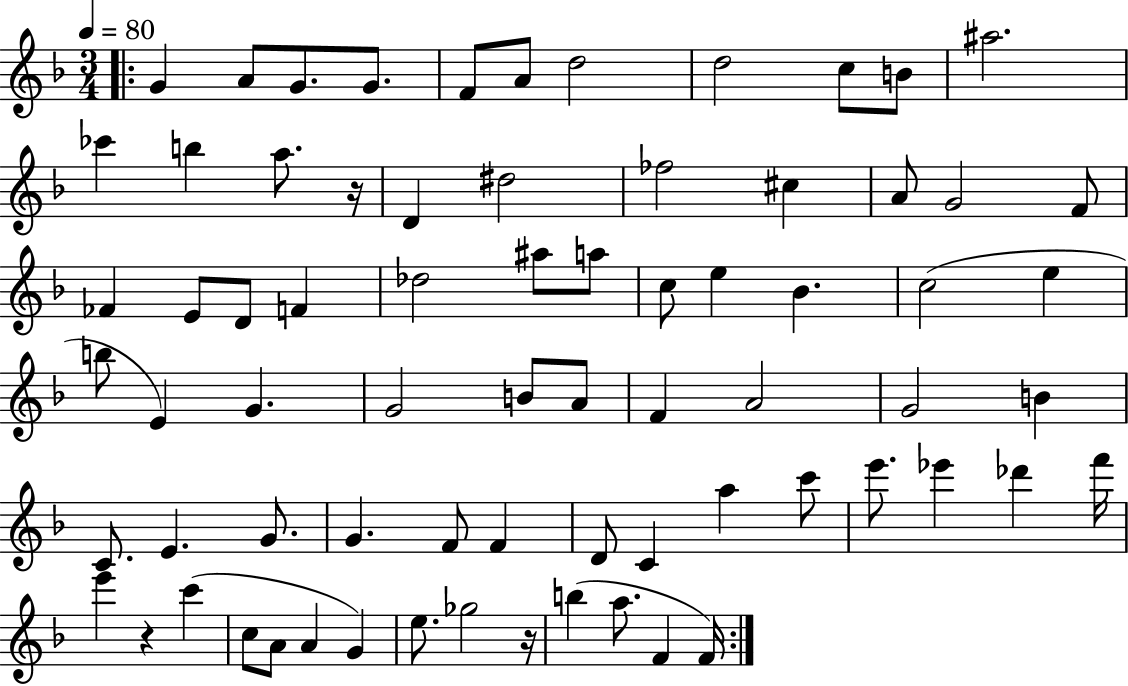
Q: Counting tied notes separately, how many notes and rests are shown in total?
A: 72